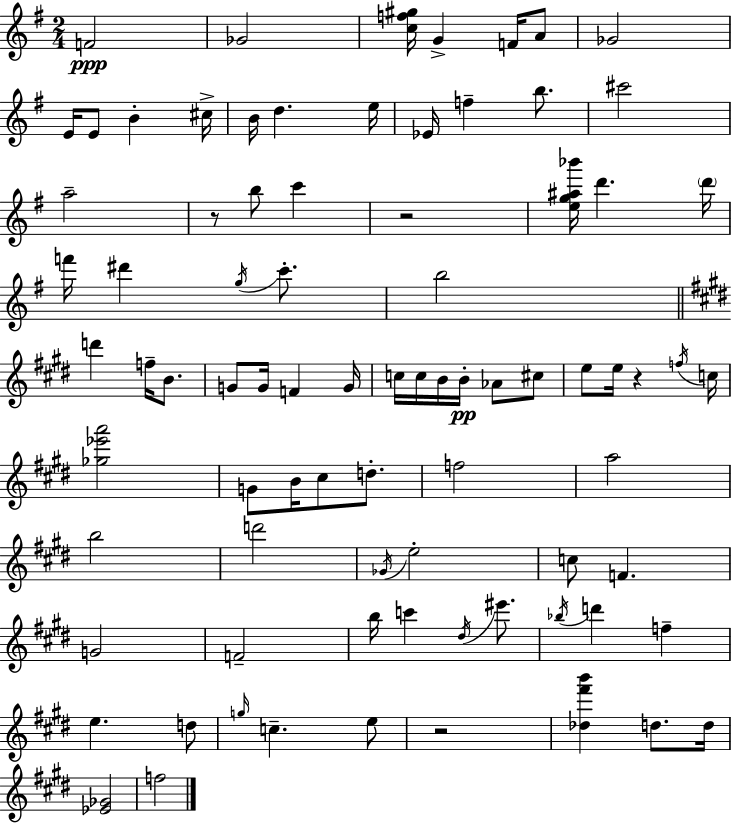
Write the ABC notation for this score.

X:1
T:
M:2/4
L:1/8
K:Em
!ppp!=F4 | _G4 | [c=f^g]/2 !accent!=G2 =F/2 A | _G4 |
E/2 E .B2 !accent!^c/2 | B/2 d3 e/2 | _E/2 !tenuto!=f2 b3/2 | ^c'4 |
!tenuto!a4 | z b c'2 | z4 | [eg^a_b']/2 d'3 d'/2 |
=f'/2 ^d'2 {/g/2} .c'3/2 | b4 ||
K:E
=d'2 !tenuto!=f/2 B3/2 | =G =G/2 =F2 =G/2 | =c/2 =c/2 B/2 !pp!.B/2 _A ^c | e e/2 z2 {/=f/2} =c/2 |
[_g_e'a']4 | =G B/2 c .=d3/2 | =f4 | a4 |
b4 | =d'4 | {/_G/2} .e4 | =c =F3 |
=G4 | !tenuto!=F4 | b/2 =c'2 {/d/2} ^e'3/2 | {/_b/2} =d'2 !tenuto!=f2 |
e3 =d | {=g/2} !tenuto!=c3 e | z4 | [_df'b']2 =d3/2 =d/2 |
[_E_G]4 | =f4 |]